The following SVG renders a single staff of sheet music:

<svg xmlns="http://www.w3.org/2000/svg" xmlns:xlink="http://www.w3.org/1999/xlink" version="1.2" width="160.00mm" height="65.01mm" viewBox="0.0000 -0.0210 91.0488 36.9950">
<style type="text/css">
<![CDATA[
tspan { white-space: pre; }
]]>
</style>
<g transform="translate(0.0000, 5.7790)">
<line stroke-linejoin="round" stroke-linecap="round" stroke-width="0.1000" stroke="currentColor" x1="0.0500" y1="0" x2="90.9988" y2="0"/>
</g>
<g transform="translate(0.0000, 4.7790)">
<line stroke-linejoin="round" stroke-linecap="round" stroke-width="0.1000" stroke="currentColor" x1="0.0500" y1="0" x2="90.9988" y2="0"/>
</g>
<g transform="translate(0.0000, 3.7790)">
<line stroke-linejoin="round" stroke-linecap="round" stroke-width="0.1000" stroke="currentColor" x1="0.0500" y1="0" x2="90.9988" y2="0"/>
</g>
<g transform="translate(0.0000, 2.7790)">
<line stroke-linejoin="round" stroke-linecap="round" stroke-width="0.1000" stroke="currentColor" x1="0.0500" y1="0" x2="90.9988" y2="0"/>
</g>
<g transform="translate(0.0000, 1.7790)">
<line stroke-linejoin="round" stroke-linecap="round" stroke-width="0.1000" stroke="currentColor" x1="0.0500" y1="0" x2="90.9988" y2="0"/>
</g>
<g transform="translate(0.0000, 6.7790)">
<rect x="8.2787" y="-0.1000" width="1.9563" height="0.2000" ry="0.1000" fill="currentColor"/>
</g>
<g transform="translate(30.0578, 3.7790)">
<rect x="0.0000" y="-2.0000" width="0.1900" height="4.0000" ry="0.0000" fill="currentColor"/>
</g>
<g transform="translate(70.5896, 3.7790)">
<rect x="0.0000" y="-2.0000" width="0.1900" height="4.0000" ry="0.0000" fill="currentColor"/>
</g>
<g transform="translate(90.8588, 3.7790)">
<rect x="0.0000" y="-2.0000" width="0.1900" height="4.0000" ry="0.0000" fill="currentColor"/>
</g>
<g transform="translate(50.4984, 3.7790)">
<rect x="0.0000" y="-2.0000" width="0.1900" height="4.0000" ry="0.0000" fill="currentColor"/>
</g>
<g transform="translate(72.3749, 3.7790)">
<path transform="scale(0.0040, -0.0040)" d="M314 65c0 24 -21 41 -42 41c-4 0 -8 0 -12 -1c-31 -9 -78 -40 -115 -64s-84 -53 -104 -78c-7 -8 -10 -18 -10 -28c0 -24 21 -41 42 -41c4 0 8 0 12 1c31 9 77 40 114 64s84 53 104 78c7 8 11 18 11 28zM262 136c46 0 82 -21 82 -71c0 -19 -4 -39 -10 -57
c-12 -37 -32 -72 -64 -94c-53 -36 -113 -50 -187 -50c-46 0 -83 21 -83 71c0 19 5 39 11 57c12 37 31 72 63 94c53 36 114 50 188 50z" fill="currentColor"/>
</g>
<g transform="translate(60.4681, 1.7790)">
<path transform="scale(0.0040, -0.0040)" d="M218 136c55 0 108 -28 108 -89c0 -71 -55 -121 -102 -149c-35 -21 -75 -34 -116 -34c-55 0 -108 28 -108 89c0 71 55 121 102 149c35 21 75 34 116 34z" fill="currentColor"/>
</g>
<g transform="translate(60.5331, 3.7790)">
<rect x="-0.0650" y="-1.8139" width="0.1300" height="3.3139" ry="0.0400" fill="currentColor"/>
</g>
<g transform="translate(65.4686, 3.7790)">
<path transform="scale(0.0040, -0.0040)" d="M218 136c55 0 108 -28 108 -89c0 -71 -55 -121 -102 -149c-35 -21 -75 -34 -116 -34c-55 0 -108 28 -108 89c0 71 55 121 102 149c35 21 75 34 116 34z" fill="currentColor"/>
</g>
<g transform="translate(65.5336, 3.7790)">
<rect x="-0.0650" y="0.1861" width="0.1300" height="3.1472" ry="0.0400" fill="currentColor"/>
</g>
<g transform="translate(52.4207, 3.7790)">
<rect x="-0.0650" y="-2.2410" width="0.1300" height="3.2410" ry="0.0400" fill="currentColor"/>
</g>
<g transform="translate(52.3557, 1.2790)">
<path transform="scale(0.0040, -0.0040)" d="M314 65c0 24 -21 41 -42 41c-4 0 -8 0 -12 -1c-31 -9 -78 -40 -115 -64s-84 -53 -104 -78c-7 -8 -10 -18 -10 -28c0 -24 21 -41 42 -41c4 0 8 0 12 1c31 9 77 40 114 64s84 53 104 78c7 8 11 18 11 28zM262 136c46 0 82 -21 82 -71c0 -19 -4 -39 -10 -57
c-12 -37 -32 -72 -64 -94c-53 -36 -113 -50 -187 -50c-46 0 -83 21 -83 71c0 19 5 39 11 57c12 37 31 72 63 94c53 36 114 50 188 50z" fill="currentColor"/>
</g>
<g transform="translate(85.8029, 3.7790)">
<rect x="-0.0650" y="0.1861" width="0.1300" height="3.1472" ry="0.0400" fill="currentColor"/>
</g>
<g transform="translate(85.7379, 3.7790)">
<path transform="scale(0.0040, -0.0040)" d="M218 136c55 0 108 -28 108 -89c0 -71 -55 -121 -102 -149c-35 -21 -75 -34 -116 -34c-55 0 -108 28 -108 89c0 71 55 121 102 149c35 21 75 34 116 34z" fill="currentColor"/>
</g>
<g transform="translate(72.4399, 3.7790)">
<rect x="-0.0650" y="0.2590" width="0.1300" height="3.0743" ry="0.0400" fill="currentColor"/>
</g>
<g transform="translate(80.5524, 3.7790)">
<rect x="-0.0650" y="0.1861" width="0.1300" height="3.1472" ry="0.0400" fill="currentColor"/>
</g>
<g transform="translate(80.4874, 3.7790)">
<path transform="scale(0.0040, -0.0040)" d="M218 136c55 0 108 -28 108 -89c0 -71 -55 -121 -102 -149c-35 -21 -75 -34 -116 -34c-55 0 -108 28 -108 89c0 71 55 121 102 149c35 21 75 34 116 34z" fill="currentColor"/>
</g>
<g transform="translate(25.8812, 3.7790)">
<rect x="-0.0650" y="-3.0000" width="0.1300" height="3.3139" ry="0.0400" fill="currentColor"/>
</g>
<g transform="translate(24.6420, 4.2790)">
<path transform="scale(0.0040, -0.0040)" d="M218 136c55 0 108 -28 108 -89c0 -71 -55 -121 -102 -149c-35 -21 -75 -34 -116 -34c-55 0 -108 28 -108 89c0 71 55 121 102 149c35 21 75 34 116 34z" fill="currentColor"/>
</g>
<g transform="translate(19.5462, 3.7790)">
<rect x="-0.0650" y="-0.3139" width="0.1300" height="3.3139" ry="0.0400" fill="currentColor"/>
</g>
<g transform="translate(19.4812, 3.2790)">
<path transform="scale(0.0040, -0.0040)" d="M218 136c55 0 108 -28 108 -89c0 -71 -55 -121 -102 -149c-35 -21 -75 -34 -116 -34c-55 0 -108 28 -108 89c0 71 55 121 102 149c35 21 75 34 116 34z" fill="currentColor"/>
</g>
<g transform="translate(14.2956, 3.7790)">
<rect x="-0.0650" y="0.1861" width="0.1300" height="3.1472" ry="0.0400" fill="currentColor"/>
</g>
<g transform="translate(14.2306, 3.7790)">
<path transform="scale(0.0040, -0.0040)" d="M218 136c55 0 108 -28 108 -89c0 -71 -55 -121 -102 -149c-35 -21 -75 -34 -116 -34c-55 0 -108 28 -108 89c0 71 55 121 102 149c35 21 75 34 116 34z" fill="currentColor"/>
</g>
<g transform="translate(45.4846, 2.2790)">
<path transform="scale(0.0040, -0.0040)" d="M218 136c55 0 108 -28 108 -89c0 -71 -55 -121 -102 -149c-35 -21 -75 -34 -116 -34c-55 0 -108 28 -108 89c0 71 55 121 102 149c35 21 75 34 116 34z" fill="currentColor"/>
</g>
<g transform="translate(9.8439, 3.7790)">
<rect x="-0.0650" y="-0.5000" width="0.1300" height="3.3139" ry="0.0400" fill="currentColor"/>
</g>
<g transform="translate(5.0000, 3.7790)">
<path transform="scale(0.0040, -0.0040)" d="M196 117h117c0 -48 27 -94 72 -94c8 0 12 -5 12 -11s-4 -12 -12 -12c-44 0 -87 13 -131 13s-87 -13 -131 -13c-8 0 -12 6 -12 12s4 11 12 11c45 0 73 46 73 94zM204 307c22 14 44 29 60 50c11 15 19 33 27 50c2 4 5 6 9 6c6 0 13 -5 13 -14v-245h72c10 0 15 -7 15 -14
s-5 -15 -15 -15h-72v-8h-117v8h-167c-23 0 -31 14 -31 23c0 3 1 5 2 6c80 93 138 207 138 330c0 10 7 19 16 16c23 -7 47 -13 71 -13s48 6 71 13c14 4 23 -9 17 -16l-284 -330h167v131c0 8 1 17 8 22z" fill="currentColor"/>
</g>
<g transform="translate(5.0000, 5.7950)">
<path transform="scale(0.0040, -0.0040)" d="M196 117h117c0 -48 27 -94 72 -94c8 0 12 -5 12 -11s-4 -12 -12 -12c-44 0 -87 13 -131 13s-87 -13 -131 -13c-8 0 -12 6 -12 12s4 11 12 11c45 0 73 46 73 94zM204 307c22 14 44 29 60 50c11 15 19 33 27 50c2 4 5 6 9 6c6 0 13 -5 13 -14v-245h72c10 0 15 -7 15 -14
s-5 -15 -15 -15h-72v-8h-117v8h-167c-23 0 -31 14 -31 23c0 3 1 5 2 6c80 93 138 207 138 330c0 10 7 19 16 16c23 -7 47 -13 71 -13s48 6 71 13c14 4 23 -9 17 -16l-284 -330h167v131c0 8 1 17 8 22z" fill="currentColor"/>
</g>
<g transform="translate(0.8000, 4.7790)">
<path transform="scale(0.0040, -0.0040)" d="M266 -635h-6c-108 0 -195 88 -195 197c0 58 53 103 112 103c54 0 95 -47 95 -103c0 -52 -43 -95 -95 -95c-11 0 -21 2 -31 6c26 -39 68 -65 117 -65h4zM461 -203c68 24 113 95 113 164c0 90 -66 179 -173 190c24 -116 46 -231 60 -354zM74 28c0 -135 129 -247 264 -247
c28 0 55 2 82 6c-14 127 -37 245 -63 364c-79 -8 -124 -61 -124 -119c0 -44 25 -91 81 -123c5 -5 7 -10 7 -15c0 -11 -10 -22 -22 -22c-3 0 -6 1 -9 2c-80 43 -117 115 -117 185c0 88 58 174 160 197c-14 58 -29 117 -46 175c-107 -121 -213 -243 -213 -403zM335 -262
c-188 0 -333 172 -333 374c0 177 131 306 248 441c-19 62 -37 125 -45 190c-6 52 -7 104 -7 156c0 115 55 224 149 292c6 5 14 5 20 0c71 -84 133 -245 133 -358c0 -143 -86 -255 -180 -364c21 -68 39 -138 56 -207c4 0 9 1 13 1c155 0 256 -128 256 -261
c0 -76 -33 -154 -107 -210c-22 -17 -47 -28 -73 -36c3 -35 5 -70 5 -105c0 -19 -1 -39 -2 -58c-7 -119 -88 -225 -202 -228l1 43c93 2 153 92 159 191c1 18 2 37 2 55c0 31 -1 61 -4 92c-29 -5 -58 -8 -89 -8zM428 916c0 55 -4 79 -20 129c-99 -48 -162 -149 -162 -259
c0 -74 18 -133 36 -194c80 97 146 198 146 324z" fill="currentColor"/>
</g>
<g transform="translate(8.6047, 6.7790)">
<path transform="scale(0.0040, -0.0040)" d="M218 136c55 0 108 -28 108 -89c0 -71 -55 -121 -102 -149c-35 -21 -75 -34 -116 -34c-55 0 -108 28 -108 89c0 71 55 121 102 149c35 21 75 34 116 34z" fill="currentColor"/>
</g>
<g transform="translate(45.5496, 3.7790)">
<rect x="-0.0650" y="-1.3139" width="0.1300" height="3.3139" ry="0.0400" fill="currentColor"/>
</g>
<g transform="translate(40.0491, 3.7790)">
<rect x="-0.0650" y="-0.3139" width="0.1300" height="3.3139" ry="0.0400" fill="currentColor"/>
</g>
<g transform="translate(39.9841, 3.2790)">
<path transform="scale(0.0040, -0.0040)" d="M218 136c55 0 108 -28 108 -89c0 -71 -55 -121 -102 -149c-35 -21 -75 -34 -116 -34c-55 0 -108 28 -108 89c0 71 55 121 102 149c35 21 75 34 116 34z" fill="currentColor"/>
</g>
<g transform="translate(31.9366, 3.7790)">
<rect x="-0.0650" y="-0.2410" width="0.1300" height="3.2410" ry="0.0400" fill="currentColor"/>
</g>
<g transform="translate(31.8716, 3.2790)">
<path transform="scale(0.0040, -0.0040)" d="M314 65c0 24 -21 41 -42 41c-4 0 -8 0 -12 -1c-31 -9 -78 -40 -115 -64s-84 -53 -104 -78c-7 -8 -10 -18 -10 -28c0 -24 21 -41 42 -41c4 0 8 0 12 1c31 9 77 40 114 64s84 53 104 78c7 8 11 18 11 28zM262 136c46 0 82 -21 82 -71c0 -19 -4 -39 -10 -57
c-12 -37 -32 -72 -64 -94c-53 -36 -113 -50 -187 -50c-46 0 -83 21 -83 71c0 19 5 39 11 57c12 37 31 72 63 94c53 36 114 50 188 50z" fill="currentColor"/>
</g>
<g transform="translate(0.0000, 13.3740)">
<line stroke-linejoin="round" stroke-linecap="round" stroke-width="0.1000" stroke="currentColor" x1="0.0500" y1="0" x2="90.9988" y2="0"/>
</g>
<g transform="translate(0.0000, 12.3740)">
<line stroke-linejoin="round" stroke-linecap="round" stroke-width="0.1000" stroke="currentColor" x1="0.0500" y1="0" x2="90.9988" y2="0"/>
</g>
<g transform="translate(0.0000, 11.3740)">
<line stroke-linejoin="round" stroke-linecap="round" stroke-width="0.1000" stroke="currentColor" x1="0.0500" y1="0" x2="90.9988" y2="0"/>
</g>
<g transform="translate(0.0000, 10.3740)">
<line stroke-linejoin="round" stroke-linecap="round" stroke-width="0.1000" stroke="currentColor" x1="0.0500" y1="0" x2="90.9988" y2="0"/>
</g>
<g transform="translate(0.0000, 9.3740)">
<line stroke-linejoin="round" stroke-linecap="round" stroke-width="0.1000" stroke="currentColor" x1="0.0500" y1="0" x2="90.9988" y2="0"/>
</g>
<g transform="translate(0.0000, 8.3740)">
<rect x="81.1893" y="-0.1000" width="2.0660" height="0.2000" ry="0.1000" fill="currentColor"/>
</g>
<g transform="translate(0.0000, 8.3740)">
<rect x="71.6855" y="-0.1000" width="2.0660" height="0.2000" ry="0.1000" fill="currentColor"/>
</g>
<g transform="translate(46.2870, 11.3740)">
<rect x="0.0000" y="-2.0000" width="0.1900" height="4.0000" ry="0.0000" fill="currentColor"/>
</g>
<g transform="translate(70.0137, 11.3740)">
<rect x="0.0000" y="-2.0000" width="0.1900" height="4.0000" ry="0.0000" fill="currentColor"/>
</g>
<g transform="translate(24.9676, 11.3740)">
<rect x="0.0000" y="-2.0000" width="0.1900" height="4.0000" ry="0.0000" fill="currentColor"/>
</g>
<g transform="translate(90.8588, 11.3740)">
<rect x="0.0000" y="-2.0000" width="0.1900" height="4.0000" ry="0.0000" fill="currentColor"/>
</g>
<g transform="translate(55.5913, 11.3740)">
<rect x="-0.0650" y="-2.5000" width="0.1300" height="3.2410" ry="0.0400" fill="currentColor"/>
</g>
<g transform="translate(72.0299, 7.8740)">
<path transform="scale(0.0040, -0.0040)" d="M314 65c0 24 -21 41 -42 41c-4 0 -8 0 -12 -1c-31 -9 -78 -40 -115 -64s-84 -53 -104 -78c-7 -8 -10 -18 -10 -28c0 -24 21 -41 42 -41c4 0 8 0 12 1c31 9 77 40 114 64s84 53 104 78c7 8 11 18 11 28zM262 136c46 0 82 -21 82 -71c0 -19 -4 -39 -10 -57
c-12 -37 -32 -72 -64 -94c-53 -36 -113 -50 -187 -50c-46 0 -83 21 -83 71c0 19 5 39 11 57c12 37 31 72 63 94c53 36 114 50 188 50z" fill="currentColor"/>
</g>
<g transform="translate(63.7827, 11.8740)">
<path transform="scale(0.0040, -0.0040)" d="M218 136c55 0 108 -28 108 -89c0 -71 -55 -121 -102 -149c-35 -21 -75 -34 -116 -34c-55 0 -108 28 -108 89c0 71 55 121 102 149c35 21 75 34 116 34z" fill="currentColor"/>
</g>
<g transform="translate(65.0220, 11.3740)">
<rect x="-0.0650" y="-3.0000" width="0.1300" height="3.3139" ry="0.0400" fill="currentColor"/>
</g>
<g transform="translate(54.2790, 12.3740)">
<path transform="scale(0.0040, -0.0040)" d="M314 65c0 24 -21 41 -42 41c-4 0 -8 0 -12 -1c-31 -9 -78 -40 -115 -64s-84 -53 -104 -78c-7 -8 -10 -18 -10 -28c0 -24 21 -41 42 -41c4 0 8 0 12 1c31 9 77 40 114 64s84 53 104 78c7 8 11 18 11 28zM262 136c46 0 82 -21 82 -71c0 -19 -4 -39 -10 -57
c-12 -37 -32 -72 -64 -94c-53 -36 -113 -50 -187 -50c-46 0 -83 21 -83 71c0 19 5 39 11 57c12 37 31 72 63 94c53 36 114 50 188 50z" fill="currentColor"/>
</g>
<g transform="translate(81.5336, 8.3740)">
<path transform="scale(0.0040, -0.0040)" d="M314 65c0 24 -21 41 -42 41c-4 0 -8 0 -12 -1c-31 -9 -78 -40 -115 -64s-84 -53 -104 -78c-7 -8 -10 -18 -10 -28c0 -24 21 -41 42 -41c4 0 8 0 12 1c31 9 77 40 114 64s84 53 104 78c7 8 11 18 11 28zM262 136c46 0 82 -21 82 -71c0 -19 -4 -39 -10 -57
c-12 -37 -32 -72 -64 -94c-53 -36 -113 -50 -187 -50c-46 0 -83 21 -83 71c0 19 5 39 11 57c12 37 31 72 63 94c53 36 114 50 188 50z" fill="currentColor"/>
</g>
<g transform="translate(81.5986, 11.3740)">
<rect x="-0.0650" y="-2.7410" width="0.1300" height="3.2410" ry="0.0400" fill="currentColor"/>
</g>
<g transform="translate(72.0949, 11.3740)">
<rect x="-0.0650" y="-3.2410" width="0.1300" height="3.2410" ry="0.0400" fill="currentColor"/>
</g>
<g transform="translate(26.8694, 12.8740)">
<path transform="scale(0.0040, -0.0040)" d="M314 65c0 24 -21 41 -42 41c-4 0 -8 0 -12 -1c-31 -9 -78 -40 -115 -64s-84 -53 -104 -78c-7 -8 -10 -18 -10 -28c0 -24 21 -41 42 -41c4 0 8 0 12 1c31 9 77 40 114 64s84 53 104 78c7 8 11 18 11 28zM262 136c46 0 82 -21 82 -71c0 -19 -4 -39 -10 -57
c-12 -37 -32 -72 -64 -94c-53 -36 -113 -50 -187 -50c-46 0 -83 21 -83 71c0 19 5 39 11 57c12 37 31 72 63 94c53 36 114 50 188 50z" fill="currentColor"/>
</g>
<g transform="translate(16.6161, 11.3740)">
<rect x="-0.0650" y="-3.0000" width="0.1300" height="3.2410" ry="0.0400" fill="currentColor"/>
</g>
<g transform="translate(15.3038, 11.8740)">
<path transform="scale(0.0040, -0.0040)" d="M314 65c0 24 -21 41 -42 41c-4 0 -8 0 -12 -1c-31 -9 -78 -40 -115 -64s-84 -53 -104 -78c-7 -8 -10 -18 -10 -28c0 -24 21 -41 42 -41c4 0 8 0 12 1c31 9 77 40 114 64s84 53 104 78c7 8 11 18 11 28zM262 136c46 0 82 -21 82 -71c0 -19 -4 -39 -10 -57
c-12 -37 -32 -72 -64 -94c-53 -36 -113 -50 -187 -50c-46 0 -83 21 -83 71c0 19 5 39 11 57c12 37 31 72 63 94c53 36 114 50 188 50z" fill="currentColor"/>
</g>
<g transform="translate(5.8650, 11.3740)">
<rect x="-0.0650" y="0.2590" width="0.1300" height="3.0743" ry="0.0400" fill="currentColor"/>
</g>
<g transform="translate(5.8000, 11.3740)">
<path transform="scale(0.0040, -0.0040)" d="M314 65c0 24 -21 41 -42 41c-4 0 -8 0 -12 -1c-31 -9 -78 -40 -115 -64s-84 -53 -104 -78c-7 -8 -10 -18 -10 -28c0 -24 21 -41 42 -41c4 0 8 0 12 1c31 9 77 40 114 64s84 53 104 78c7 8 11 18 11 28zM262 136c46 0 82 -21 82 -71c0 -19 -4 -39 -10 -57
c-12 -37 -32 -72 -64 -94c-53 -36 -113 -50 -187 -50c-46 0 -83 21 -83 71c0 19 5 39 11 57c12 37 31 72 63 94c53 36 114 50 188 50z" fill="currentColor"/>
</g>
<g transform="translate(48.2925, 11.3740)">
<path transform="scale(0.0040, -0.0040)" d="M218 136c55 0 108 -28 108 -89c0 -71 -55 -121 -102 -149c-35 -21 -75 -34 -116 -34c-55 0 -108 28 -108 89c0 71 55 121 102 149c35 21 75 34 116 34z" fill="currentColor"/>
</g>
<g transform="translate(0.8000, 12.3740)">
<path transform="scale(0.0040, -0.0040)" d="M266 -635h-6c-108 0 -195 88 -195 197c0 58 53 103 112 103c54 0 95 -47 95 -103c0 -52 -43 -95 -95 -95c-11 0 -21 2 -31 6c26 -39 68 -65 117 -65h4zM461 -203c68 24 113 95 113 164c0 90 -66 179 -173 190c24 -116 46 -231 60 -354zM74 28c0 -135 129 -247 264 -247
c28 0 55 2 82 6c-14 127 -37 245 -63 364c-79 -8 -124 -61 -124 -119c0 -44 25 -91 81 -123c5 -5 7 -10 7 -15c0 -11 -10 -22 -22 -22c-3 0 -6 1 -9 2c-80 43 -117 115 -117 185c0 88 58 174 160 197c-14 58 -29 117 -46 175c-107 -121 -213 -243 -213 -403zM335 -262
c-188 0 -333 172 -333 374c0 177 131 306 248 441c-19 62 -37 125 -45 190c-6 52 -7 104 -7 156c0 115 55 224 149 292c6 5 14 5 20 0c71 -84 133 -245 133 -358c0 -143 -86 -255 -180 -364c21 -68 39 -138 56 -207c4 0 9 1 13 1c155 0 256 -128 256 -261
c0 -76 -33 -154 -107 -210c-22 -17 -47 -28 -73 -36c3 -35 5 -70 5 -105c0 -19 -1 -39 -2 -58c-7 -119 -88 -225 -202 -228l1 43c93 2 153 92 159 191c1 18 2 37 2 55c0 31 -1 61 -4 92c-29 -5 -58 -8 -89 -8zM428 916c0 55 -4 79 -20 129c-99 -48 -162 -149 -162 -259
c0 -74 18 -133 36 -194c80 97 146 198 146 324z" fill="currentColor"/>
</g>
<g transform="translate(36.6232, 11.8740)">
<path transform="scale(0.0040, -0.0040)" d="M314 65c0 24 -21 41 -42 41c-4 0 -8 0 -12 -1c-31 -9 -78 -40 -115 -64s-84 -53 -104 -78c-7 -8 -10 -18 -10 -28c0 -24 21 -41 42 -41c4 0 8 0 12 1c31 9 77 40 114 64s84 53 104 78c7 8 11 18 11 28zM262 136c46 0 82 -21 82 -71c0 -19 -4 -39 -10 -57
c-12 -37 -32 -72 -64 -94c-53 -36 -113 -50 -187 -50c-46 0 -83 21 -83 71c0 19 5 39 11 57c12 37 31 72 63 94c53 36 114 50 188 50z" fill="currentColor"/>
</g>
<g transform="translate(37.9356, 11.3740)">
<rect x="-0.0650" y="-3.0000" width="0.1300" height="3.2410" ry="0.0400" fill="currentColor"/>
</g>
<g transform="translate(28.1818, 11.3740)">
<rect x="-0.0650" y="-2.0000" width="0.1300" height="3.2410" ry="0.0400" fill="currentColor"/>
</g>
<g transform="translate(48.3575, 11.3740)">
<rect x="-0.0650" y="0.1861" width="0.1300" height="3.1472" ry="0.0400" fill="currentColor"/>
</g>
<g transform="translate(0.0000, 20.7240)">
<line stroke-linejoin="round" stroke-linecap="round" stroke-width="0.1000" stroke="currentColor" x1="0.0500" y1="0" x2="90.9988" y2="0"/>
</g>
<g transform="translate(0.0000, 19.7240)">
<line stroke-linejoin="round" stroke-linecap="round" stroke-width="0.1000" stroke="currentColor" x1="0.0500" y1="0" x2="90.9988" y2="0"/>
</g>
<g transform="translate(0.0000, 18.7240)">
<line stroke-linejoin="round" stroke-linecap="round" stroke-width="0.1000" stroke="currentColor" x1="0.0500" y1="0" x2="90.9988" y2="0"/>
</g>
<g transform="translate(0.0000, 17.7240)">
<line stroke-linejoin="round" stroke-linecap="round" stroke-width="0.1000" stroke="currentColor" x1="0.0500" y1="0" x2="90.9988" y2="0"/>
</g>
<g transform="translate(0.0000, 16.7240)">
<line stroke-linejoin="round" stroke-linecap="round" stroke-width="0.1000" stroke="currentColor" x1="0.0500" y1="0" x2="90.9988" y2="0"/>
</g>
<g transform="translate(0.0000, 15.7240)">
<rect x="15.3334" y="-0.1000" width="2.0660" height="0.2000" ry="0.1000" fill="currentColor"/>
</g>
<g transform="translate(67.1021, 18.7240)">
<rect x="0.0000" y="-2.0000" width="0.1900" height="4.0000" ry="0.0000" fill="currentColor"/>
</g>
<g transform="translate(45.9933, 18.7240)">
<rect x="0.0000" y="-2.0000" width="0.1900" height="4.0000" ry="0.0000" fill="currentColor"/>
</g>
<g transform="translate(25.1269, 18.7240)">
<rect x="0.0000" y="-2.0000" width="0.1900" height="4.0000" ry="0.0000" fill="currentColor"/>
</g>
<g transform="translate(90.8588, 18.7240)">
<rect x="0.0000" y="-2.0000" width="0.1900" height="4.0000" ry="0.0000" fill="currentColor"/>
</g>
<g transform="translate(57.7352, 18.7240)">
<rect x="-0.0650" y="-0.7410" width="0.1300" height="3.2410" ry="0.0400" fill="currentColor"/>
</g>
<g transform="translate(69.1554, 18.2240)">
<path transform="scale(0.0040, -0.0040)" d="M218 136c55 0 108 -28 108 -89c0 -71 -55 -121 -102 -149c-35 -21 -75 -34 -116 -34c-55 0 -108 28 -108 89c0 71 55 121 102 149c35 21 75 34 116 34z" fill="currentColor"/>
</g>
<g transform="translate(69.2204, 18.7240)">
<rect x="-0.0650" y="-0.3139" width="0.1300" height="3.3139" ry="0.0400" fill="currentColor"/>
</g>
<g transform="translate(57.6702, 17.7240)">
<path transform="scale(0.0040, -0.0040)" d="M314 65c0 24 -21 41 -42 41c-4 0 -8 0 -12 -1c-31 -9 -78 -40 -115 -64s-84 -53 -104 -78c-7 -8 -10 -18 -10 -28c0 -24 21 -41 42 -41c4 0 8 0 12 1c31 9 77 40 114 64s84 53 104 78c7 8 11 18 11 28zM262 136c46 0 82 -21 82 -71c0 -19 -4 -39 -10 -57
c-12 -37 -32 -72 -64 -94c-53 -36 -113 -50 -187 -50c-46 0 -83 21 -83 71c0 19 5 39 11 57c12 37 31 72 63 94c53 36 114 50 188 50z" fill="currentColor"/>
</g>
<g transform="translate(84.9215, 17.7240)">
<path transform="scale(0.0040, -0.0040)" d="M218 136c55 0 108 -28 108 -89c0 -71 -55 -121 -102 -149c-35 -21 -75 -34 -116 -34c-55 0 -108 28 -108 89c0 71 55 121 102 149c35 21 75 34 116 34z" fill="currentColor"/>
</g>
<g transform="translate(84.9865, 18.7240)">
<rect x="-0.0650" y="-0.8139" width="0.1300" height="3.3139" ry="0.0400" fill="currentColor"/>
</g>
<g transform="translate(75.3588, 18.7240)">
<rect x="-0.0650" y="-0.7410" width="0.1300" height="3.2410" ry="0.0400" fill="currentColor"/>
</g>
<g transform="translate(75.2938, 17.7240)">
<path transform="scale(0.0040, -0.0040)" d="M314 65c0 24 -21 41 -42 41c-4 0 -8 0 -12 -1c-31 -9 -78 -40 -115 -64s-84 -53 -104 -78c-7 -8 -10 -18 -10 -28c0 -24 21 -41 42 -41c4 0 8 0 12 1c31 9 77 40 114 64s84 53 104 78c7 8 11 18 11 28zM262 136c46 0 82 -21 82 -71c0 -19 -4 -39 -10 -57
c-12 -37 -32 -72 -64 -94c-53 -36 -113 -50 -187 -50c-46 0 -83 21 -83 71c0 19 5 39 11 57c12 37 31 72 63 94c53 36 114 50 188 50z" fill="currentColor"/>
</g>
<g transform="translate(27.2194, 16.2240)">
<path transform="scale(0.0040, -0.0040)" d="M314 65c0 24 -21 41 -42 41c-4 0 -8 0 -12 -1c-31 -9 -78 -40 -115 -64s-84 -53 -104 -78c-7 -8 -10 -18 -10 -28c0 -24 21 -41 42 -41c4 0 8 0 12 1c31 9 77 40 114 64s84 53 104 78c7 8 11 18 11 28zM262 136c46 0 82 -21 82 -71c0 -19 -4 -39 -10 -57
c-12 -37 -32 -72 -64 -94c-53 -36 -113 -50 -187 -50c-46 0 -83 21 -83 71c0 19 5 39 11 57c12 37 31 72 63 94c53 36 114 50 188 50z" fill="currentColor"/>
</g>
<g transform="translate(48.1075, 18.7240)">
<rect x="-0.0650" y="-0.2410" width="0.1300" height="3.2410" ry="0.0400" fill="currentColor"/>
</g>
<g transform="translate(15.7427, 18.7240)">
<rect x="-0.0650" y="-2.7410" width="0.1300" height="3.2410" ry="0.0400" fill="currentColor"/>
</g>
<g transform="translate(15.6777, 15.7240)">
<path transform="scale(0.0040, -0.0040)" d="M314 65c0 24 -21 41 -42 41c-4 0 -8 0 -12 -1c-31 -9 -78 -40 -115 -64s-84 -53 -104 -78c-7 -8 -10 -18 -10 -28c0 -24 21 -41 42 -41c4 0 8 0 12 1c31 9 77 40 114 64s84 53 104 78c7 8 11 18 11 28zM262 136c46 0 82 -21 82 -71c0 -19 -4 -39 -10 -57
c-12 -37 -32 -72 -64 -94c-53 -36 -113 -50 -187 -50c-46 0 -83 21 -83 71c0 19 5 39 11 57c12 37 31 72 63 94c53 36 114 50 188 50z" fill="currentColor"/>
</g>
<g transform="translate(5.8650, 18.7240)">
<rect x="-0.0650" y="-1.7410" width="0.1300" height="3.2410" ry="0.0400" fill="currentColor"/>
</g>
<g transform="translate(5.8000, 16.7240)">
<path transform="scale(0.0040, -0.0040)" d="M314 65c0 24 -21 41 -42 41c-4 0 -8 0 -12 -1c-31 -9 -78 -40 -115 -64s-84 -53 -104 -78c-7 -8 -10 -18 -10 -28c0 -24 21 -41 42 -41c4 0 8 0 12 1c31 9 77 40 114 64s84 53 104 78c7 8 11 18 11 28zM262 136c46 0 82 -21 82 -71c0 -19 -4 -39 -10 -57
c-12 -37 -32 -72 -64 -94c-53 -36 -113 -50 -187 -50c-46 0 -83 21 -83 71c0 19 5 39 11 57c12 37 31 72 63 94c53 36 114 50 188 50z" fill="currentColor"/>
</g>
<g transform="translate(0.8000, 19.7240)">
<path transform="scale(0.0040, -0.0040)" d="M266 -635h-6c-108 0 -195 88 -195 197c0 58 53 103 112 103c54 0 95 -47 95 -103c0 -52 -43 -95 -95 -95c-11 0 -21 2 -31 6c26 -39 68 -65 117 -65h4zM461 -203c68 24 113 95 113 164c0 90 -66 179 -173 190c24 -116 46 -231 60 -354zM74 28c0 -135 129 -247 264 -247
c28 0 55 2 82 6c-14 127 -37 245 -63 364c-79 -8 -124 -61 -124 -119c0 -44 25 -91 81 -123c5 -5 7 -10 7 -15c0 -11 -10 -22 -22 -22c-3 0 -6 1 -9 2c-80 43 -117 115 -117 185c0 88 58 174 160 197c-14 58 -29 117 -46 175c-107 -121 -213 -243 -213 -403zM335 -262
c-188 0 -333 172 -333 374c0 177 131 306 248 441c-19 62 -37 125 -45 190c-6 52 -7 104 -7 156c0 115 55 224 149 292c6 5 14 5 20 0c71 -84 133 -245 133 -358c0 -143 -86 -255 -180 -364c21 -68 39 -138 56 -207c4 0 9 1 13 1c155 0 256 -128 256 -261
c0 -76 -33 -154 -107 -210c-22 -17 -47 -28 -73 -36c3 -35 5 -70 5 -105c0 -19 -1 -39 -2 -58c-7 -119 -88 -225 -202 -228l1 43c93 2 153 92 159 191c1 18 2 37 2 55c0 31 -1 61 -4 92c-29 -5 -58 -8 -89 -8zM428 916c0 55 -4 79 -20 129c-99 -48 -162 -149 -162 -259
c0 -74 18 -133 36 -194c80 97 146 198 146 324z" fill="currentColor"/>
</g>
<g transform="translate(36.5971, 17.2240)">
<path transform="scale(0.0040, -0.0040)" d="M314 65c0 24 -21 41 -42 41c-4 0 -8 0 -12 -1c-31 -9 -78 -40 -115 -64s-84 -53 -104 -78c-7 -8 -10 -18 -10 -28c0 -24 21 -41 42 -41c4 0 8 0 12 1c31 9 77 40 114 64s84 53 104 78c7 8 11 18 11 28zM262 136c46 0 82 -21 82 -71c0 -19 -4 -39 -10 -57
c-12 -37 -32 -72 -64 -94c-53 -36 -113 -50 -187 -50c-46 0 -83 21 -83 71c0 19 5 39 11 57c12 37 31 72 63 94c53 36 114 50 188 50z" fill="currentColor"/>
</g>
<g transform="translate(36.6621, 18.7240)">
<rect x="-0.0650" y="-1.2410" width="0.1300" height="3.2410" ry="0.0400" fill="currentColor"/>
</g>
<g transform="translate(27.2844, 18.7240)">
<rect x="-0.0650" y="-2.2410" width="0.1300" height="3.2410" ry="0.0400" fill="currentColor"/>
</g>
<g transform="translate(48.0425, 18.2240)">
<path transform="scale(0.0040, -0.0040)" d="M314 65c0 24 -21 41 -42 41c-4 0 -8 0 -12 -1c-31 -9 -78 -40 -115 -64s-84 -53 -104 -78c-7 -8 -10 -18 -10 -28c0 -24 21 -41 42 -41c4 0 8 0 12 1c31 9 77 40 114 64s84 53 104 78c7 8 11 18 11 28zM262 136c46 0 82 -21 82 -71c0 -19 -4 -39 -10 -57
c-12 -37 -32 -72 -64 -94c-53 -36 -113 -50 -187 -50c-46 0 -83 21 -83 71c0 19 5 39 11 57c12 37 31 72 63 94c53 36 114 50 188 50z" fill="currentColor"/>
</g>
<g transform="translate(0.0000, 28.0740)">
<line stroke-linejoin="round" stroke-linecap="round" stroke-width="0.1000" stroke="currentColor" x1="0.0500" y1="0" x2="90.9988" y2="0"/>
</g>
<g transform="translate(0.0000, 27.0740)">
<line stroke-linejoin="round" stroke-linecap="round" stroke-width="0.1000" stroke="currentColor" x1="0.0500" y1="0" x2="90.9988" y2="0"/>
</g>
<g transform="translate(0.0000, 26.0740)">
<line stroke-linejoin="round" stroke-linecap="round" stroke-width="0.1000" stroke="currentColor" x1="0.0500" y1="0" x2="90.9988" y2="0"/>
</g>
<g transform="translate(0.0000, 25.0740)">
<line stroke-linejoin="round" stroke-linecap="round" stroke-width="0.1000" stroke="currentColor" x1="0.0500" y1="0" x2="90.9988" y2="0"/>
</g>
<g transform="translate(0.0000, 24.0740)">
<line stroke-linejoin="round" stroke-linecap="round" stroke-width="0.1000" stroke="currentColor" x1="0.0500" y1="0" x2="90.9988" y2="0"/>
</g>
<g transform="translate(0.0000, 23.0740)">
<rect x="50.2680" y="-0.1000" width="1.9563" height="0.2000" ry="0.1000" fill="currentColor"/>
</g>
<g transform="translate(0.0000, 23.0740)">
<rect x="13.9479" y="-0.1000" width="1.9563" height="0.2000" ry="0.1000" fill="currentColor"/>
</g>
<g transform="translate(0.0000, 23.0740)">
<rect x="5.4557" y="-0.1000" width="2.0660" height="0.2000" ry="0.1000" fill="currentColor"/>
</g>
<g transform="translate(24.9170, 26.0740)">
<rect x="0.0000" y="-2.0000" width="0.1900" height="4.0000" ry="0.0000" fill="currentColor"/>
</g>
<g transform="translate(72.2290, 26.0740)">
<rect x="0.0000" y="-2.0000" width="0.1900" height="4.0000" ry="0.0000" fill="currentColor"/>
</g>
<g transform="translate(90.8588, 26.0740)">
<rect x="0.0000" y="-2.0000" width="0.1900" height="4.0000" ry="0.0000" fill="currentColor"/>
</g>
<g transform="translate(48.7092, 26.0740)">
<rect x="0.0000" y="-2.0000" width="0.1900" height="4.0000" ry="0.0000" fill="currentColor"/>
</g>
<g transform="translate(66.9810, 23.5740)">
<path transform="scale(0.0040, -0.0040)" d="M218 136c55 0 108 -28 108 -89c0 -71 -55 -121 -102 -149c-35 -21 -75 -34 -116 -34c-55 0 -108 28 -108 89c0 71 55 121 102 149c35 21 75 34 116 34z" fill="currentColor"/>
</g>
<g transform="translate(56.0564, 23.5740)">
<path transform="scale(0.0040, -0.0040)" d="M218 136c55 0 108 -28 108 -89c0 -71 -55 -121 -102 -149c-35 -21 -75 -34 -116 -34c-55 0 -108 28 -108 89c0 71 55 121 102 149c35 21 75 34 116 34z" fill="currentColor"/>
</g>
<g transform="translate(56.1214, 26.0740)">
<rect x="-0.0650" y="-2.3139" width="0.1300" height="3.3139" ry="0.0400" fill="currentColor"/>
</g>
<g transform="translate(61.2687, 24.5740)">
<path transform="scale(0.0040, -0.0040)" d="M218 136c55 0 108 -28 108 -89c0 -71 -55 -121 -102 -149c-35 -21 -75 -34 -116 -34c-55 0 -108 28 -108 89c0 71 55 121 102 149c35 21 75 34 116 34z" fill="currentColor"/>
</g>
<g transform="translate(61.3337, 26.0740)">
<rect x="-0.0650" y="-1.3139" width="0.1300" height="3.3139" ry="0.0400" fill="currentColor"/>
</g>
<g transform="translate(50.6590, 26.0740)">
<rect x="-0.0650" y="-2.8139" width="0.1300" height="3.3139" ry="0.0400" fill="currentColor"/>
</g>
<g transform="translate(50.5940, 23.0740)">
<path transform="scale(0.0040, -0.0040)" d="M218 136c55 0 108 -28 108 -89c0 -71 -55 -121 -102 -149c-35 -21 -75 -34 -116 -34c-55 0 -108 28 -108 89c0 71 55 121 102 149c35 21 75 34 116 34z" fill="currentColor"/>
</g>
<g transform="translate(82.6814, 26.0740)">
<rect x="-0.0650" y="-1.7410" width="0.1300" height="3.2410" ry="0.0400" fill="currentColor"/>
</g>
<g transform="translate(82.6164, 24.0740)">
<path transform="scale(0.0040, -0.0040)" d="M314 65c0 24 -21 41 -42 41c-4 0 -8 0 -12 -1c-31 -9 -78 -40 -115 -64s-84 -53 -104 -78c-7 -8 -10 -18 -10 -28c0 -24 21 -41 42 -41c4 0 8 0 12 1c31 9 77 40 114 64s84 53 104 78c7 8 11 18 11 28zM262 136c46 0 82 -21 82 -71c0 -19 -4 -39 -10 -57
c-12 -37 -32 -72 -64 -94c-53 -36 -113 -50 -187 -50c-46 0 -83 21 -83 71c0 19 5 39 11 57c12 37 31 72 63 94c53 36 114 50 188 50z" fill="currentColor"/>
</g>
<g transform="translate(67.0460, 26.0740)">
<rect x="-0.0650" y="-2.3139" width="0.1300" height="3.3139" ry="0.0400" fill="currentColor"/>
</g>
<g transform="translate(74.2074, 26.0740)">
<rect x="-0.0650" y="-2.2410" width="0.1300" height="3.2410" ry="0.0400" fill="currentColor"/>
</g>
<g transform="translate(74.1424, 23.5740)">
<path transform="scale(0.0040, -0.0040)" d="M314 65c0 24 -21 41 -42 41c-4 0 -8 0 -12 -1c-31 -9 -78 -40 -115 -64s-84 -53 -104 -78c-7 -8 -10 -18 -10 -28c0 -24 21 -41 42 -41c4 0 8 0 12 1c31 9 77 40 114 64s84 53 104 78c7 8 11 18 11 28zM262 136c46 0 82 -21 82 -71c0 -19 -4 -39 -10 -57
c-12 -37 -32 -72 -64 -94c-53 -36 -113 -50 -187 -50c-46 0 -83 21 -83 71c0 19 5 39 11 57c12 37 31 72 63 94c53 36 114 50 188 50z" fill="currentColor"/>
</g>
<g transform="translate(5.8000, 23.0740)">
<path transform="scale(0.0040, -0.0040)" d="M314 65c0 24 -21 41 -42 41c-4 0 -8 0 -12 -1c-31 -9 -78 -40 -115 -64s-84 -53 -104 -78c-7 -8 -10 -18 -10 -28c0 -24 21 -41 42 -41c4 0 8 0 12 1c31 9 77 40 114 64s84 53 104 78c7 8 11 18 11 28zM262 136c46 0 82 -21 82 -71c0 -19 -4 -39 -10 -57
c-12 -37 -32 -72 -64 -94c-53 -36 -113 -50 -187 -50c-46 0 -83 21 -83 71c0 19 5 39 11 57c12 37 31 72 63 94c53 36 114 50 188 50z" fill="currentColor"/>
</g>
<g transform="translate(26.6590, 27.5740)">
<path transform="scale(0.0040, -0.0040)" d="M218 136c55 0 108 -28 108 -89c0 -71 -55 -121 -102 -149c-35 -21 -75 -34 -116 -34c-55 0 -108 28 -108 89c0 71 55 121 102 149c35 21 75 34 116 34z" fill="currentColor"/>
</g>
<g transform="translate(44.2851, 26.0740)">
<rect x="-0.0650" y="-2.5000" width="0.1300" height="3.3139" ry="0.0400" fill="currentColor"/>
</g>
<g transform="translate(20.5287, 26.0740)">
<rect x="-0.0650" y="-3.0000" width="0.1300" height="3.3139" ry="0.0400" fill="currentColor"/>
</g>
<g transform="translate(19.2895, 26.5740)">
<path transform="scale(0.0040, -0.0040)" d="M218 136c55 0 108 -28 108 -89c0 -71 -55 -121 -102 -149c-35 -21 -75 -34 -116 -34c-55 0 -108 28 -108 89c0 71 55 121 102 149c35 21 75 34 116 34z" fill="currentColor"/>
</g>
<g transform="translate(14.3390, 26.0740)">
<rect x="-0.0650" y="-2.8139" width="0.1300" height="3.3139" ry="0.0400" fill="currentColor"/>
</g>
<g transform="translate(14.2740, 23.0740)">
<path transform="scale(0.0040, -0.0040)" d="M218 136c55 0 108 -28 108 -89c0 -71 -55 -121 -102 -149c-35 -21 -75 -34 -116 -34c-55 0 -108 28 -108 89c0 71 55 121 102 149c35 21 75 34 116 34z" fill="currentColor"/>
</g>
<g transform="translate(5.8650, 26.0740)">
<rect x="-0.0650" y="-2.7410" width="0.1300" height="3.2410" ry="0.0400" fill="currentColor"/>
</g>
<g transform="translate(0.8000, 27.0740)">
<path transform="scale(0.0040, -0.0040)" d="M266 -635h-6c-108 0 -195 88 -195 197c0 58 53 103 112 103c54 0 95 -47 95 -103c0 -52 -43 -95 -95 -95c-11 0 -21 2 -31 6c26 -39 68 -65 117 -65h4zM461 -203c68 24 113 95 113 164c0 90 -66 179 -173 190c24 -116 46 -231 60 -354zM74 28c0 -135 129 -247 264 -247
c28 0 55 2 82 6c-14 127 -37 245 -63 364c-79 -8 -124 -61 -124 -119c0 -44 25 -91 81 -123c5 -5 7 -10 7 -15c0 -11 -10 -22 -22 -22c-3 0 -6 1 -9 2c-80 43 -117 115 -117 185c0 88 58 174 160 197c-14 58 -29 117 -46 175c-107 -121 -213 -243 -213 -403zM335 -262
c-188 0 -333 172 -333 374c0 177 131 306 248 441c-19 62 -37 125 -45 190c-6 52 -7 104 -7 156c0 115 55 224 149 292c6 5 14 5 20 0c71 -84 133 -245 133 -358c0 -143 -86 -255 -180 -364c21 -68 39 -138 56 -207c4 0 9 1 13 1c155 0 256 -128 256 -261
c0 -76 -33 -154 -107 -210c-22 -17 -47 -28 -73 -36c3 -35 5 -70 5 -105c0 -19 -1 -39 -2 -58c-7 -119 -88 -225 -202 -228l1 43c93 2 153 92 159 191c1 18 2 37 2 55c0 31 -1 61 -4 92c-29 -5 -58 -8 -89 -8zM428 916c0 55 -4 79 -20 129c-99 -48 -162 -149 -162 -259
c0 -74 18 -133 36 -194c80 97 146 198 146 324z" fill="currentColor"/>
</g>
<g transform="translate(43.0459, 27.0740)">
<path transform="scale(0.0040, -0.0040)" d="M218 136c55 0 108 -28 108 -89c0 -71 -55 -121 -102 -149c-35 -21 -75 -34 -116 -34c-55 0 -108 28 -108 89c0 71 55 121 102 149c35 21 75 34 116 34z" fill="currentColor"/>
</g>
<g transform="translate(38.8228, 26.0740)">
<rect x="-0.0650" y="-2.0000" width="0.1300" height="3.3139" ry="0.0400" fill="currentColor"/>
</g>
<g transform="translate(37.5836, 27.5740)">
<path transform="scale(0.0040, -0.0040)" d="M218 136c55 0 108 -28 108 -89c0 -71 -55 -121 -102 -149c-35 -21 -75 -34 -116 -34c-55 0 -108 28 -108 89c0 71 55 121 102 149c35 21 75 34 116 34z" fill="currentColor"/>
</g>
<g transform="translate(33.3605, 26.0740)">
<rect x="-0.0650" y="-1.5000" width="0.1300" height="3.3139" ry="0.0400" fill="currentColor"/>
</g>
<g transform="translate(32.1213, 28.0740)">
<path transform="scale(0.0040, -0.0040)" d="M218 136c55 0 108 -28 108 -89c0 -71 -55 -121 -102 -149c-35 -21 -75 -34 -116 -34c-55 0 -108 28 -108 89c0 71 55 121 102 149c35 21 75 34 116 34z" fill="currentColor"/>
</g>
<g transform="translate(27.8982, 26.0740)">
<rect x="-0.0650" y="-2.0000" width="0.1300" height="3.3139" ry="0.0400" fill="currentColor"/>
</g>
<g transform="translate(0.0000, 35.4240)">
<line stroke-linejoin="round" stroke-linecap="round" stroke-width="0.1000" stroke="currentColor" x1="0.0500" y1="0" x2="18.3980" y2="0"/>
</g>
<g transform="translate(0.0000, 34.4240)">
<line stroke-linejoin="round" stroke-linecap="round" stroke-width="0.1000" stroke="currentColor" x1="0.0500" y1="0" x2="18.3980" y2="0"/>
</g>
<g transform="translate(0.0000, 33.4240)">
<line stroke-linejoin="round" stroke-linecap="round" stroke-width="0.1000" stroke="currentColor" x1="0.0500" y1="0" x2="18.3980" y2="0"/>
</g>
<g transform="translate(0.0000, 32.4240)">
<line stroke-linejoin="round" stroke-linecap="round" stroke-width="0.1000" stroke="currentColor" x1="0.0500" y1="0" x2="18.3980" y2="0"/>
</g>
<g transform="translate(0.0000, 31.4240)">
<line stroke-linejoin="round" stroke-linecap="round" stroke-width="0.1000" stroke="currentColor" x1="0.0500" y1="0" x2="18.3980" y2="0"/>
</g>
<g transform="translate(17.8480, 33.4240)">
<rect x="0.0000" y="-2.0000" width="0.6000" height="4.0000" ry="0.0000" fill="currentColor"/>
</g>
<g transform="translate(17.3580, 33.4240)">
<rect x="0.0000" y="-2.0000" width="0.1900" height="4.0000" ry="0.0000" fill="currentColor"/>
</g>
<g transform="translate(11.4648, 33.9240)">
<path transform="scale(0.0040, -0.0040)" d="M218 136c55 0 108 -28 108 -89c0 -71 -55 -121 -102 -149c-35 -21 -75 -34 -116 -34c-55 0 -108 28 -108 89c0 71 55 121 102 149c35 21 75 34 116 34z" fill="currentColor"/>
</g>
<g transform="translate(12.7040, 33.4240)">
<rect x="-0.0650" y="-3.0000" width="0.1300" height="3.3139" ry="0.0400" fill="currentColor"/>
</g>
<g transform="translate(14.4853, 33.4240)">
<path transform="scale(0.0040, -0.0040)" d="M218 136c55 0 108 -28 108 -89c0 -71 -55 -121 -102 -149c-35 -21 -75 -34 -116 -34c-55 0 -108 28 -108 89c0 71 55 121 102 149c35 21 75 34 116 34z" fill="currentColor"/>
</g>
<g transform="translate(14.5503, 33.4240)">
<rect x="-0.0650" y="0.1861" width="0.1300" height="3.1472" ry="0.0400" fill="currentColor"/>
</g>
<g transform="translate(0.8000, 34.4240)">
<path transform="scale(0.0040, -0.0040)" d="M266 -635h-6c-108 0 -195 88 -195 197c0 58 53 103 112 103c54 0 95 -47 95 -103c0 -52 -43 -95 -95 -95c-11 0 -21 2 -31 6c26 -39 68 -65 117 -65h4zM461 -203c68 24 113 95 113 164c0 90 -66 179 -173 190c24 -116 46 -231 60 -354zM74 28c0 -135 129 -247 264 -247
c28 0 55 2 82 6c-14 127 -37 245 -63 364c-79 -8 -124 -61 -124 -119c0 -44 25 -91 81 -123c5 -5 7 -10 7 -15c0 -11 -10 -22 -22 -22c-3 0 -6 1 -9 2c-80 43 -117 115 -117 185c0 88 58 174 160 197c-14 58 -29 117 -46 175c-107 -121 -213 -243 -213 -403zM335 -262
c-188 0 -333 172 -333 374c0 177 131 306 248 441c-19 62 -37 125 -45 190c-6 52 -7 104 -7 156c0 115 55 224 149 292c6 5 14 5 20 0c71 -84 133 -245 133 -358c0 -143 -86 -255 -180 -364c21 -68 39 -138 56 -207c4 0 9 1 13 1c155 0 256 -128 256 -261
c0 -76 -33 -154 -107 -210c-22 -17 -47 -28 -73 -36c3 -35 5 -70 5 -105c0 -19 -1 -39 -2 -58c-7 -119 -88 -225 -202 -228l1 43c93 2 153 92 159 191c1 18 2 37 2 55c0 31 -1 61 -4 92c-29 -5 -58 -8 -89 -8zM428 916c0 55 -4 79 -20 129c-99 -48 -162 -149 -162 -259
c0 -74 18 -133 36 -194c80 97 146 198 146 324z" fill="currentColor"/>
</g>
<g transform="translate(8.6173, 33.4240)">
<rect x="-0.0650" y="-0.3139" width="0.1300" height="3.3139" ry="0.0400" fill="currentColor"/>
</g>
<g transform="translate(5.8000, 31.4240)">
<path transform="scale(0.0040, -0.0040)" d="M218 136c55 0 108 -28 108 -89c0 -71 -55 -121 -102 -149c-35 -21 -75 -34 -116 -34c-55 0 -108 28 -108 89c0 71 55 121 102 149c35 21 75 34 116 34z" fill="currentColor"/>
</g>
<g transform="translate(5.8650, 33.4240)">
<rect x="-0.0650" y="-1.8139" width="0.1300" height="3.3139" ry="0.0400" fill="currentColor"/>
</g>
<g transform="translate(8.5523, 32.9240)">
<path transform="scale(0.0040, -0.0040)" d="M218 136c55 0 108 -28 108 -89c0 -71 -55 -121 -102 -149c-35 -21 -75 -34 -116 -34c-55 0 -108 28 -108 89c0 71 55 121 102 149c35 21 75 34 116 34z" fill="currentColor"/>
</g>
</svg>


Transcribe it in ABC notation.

X:1
T:
M:4/4
L:1/8
K:C
C2 B2 c2 A2 | c4 c2 e2 | g4 f2 B2 | B4 B2 B2 |
B4 A4 | F4 A4 | B2 G4 A2 | b4 a4 |
f4 a4 | g4 e4 | c4 d4 | c2 d4 d2 |
a4 a2 A2 | F2 E2 F2 G2 | a2 g2 e2 g2 | g4 f4 |
f2 c2 A2 B2 |]